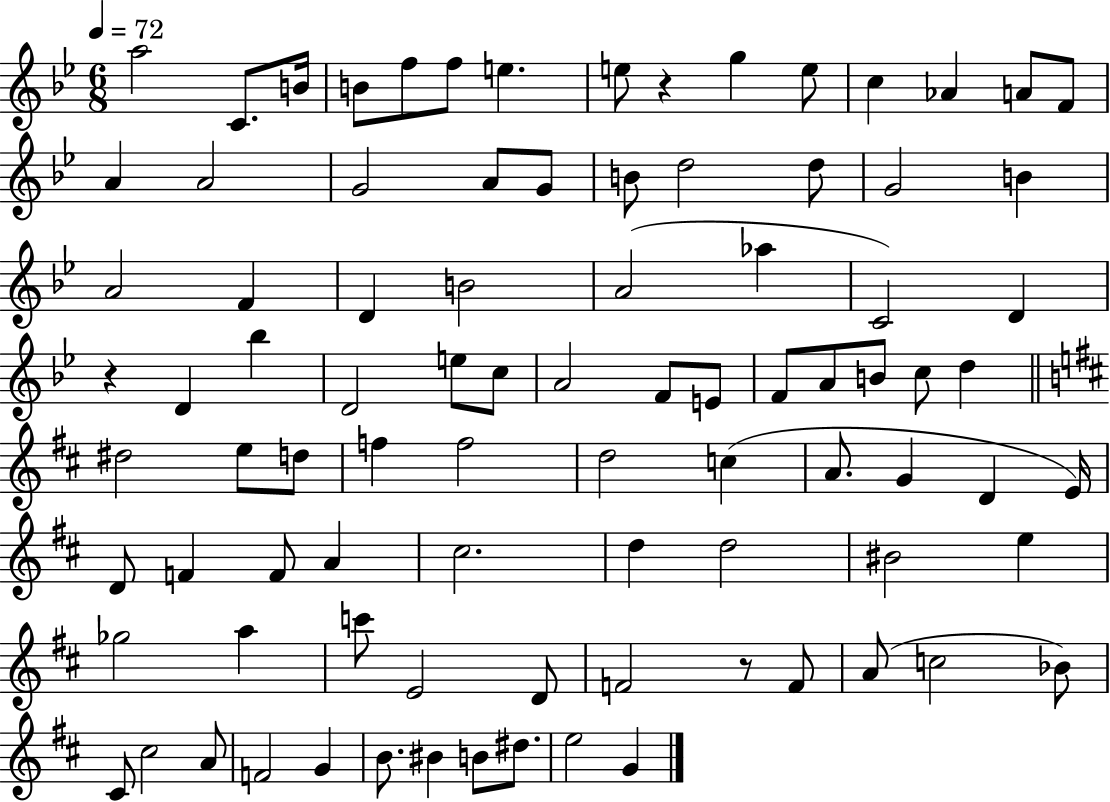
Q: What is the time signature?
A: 6/8